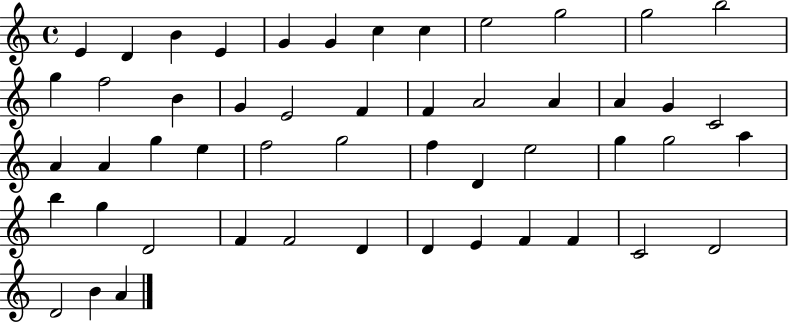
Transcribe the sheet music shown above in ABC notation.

X:1
T:
M:C
L:1/8
K:C
E2 D2 B2 E2 | G2 G2 c2 c2 | e4 g4 | g4 b4 |
g2 f4 B2 | G2 E4 F2 | F2 A4 A2 | A2 G2 C4 |
A2 A2 g2 e2 | f4 g4 | f2 D2 e4 | g2 g4 a2 |
b2 g2 D4 | F2 F4 D2 | D2 E2 F2 F2 | C4 D4 |
D4 B2 A2 |]